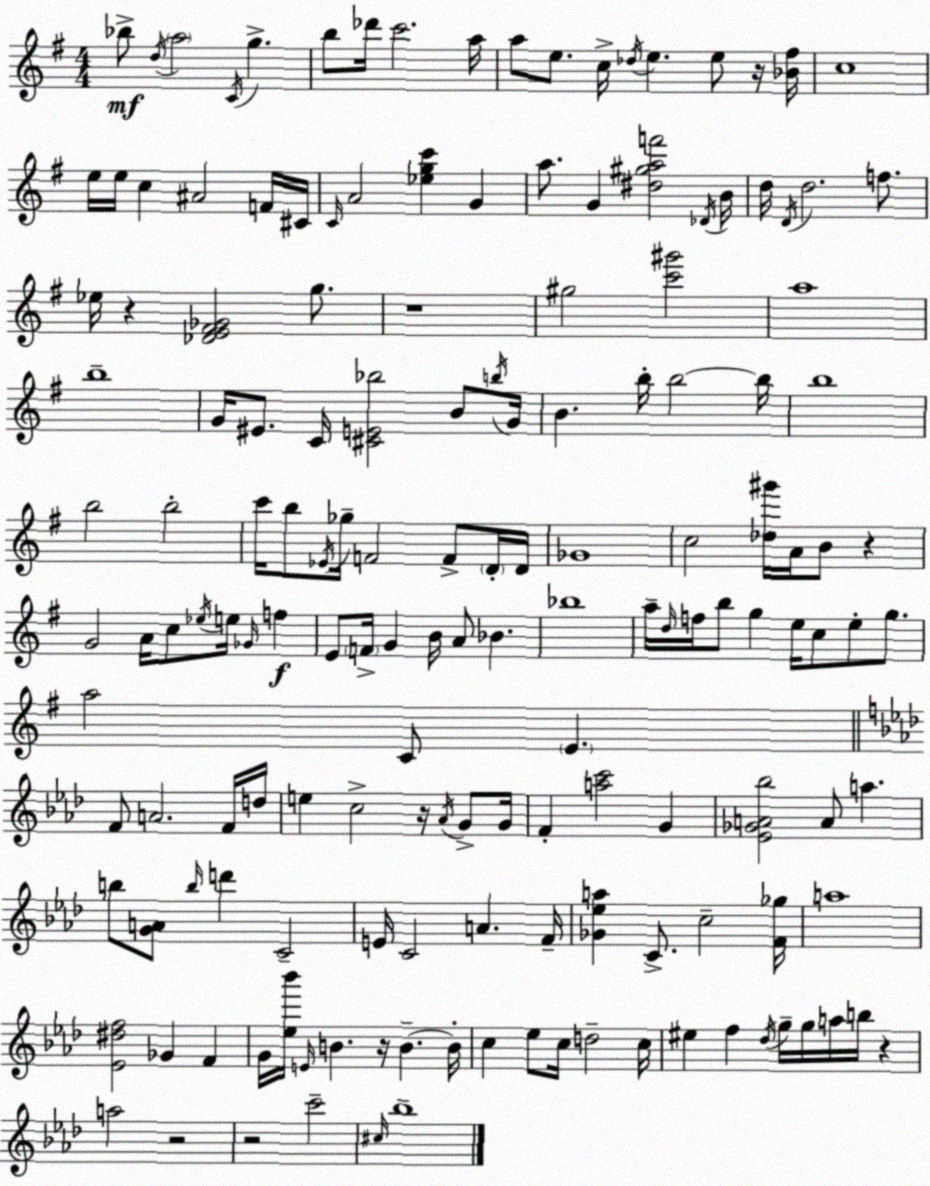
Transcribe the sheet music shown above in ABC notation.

X:1
T:
M:4/4
L:1/8
K:G
!mf!!accent!_b {/d/2} a4 {/C/2} !accent!g3 | b _d'/2 c'6 a/2 | a e3/2 !accent!c/2 {/_d/2} e3 e z/2 [_Bf]/2 | c8 |
e/2 e/2 c2 ^A4 =F/2 ^C/2 | {C/2} A4 [_egc']2 G2 | a3/2 G2 [^d^ga=f']4 {/_D/2} B/2 | d/2 {/D/2} d6 =f3/2 |
_e/2 z2 [_D=EF_G]4 =g3/2 | z8 | ^g4 [c'^g']4 | a8 |
!tenuto!b8 | G/2 ^E3/2 C/2 [^C=E_b]4 =B {/=b/2} G/2 | B3 .b/2 b4- b/2 | b8 |
b4 .b4 | c'/2 b {/_E/2} !tenuto!_g/2 =F4 !accent!=F .D/2 D/2 | _G8 | c4 [_d^g']/2 A/2 B z2 |
G4 A/2 c {/_e/2} =e/2 {_G/2} !f!=f2 | E !accent!=F/2 G2 B/2 A _B3 | _b8 | !tenuto!a/2 {d/2} =f/2 b g2 e/2 c .e g3/2 |
a4 C E3 ||
K:Ab
F =A6 F/2 =d/2 | =e2 !accent!c4 z/2 {/A/2} !accent!G G/2 | .F2 [=ac']4 G2 | [E_G=Ab]4 =A =a3 |
=b [G=A] {=b/2} =d'2 !tenuto!C4 | =E/2 C4 =A3 !tenuto!F/2 | [_Ge=a]2 !accent!C3/2 !tenuto!c4 [F_g]/2 | =a8 |
[E^df]4 _G2 F2 | G/2 [eb']/2 {=E/2} =B3 z/2 !tenuto!=B3- .=B/2 | c2 e c/2 !tenuto!=d4 c/2 | ^e2 f2 {/d/2} !tenuto!g/2 g/2 =a/2 =b/2 z2 |
=a4 z4 | z4 !tenuto!c'4 | {^c/2} !tenuto!b8 |]